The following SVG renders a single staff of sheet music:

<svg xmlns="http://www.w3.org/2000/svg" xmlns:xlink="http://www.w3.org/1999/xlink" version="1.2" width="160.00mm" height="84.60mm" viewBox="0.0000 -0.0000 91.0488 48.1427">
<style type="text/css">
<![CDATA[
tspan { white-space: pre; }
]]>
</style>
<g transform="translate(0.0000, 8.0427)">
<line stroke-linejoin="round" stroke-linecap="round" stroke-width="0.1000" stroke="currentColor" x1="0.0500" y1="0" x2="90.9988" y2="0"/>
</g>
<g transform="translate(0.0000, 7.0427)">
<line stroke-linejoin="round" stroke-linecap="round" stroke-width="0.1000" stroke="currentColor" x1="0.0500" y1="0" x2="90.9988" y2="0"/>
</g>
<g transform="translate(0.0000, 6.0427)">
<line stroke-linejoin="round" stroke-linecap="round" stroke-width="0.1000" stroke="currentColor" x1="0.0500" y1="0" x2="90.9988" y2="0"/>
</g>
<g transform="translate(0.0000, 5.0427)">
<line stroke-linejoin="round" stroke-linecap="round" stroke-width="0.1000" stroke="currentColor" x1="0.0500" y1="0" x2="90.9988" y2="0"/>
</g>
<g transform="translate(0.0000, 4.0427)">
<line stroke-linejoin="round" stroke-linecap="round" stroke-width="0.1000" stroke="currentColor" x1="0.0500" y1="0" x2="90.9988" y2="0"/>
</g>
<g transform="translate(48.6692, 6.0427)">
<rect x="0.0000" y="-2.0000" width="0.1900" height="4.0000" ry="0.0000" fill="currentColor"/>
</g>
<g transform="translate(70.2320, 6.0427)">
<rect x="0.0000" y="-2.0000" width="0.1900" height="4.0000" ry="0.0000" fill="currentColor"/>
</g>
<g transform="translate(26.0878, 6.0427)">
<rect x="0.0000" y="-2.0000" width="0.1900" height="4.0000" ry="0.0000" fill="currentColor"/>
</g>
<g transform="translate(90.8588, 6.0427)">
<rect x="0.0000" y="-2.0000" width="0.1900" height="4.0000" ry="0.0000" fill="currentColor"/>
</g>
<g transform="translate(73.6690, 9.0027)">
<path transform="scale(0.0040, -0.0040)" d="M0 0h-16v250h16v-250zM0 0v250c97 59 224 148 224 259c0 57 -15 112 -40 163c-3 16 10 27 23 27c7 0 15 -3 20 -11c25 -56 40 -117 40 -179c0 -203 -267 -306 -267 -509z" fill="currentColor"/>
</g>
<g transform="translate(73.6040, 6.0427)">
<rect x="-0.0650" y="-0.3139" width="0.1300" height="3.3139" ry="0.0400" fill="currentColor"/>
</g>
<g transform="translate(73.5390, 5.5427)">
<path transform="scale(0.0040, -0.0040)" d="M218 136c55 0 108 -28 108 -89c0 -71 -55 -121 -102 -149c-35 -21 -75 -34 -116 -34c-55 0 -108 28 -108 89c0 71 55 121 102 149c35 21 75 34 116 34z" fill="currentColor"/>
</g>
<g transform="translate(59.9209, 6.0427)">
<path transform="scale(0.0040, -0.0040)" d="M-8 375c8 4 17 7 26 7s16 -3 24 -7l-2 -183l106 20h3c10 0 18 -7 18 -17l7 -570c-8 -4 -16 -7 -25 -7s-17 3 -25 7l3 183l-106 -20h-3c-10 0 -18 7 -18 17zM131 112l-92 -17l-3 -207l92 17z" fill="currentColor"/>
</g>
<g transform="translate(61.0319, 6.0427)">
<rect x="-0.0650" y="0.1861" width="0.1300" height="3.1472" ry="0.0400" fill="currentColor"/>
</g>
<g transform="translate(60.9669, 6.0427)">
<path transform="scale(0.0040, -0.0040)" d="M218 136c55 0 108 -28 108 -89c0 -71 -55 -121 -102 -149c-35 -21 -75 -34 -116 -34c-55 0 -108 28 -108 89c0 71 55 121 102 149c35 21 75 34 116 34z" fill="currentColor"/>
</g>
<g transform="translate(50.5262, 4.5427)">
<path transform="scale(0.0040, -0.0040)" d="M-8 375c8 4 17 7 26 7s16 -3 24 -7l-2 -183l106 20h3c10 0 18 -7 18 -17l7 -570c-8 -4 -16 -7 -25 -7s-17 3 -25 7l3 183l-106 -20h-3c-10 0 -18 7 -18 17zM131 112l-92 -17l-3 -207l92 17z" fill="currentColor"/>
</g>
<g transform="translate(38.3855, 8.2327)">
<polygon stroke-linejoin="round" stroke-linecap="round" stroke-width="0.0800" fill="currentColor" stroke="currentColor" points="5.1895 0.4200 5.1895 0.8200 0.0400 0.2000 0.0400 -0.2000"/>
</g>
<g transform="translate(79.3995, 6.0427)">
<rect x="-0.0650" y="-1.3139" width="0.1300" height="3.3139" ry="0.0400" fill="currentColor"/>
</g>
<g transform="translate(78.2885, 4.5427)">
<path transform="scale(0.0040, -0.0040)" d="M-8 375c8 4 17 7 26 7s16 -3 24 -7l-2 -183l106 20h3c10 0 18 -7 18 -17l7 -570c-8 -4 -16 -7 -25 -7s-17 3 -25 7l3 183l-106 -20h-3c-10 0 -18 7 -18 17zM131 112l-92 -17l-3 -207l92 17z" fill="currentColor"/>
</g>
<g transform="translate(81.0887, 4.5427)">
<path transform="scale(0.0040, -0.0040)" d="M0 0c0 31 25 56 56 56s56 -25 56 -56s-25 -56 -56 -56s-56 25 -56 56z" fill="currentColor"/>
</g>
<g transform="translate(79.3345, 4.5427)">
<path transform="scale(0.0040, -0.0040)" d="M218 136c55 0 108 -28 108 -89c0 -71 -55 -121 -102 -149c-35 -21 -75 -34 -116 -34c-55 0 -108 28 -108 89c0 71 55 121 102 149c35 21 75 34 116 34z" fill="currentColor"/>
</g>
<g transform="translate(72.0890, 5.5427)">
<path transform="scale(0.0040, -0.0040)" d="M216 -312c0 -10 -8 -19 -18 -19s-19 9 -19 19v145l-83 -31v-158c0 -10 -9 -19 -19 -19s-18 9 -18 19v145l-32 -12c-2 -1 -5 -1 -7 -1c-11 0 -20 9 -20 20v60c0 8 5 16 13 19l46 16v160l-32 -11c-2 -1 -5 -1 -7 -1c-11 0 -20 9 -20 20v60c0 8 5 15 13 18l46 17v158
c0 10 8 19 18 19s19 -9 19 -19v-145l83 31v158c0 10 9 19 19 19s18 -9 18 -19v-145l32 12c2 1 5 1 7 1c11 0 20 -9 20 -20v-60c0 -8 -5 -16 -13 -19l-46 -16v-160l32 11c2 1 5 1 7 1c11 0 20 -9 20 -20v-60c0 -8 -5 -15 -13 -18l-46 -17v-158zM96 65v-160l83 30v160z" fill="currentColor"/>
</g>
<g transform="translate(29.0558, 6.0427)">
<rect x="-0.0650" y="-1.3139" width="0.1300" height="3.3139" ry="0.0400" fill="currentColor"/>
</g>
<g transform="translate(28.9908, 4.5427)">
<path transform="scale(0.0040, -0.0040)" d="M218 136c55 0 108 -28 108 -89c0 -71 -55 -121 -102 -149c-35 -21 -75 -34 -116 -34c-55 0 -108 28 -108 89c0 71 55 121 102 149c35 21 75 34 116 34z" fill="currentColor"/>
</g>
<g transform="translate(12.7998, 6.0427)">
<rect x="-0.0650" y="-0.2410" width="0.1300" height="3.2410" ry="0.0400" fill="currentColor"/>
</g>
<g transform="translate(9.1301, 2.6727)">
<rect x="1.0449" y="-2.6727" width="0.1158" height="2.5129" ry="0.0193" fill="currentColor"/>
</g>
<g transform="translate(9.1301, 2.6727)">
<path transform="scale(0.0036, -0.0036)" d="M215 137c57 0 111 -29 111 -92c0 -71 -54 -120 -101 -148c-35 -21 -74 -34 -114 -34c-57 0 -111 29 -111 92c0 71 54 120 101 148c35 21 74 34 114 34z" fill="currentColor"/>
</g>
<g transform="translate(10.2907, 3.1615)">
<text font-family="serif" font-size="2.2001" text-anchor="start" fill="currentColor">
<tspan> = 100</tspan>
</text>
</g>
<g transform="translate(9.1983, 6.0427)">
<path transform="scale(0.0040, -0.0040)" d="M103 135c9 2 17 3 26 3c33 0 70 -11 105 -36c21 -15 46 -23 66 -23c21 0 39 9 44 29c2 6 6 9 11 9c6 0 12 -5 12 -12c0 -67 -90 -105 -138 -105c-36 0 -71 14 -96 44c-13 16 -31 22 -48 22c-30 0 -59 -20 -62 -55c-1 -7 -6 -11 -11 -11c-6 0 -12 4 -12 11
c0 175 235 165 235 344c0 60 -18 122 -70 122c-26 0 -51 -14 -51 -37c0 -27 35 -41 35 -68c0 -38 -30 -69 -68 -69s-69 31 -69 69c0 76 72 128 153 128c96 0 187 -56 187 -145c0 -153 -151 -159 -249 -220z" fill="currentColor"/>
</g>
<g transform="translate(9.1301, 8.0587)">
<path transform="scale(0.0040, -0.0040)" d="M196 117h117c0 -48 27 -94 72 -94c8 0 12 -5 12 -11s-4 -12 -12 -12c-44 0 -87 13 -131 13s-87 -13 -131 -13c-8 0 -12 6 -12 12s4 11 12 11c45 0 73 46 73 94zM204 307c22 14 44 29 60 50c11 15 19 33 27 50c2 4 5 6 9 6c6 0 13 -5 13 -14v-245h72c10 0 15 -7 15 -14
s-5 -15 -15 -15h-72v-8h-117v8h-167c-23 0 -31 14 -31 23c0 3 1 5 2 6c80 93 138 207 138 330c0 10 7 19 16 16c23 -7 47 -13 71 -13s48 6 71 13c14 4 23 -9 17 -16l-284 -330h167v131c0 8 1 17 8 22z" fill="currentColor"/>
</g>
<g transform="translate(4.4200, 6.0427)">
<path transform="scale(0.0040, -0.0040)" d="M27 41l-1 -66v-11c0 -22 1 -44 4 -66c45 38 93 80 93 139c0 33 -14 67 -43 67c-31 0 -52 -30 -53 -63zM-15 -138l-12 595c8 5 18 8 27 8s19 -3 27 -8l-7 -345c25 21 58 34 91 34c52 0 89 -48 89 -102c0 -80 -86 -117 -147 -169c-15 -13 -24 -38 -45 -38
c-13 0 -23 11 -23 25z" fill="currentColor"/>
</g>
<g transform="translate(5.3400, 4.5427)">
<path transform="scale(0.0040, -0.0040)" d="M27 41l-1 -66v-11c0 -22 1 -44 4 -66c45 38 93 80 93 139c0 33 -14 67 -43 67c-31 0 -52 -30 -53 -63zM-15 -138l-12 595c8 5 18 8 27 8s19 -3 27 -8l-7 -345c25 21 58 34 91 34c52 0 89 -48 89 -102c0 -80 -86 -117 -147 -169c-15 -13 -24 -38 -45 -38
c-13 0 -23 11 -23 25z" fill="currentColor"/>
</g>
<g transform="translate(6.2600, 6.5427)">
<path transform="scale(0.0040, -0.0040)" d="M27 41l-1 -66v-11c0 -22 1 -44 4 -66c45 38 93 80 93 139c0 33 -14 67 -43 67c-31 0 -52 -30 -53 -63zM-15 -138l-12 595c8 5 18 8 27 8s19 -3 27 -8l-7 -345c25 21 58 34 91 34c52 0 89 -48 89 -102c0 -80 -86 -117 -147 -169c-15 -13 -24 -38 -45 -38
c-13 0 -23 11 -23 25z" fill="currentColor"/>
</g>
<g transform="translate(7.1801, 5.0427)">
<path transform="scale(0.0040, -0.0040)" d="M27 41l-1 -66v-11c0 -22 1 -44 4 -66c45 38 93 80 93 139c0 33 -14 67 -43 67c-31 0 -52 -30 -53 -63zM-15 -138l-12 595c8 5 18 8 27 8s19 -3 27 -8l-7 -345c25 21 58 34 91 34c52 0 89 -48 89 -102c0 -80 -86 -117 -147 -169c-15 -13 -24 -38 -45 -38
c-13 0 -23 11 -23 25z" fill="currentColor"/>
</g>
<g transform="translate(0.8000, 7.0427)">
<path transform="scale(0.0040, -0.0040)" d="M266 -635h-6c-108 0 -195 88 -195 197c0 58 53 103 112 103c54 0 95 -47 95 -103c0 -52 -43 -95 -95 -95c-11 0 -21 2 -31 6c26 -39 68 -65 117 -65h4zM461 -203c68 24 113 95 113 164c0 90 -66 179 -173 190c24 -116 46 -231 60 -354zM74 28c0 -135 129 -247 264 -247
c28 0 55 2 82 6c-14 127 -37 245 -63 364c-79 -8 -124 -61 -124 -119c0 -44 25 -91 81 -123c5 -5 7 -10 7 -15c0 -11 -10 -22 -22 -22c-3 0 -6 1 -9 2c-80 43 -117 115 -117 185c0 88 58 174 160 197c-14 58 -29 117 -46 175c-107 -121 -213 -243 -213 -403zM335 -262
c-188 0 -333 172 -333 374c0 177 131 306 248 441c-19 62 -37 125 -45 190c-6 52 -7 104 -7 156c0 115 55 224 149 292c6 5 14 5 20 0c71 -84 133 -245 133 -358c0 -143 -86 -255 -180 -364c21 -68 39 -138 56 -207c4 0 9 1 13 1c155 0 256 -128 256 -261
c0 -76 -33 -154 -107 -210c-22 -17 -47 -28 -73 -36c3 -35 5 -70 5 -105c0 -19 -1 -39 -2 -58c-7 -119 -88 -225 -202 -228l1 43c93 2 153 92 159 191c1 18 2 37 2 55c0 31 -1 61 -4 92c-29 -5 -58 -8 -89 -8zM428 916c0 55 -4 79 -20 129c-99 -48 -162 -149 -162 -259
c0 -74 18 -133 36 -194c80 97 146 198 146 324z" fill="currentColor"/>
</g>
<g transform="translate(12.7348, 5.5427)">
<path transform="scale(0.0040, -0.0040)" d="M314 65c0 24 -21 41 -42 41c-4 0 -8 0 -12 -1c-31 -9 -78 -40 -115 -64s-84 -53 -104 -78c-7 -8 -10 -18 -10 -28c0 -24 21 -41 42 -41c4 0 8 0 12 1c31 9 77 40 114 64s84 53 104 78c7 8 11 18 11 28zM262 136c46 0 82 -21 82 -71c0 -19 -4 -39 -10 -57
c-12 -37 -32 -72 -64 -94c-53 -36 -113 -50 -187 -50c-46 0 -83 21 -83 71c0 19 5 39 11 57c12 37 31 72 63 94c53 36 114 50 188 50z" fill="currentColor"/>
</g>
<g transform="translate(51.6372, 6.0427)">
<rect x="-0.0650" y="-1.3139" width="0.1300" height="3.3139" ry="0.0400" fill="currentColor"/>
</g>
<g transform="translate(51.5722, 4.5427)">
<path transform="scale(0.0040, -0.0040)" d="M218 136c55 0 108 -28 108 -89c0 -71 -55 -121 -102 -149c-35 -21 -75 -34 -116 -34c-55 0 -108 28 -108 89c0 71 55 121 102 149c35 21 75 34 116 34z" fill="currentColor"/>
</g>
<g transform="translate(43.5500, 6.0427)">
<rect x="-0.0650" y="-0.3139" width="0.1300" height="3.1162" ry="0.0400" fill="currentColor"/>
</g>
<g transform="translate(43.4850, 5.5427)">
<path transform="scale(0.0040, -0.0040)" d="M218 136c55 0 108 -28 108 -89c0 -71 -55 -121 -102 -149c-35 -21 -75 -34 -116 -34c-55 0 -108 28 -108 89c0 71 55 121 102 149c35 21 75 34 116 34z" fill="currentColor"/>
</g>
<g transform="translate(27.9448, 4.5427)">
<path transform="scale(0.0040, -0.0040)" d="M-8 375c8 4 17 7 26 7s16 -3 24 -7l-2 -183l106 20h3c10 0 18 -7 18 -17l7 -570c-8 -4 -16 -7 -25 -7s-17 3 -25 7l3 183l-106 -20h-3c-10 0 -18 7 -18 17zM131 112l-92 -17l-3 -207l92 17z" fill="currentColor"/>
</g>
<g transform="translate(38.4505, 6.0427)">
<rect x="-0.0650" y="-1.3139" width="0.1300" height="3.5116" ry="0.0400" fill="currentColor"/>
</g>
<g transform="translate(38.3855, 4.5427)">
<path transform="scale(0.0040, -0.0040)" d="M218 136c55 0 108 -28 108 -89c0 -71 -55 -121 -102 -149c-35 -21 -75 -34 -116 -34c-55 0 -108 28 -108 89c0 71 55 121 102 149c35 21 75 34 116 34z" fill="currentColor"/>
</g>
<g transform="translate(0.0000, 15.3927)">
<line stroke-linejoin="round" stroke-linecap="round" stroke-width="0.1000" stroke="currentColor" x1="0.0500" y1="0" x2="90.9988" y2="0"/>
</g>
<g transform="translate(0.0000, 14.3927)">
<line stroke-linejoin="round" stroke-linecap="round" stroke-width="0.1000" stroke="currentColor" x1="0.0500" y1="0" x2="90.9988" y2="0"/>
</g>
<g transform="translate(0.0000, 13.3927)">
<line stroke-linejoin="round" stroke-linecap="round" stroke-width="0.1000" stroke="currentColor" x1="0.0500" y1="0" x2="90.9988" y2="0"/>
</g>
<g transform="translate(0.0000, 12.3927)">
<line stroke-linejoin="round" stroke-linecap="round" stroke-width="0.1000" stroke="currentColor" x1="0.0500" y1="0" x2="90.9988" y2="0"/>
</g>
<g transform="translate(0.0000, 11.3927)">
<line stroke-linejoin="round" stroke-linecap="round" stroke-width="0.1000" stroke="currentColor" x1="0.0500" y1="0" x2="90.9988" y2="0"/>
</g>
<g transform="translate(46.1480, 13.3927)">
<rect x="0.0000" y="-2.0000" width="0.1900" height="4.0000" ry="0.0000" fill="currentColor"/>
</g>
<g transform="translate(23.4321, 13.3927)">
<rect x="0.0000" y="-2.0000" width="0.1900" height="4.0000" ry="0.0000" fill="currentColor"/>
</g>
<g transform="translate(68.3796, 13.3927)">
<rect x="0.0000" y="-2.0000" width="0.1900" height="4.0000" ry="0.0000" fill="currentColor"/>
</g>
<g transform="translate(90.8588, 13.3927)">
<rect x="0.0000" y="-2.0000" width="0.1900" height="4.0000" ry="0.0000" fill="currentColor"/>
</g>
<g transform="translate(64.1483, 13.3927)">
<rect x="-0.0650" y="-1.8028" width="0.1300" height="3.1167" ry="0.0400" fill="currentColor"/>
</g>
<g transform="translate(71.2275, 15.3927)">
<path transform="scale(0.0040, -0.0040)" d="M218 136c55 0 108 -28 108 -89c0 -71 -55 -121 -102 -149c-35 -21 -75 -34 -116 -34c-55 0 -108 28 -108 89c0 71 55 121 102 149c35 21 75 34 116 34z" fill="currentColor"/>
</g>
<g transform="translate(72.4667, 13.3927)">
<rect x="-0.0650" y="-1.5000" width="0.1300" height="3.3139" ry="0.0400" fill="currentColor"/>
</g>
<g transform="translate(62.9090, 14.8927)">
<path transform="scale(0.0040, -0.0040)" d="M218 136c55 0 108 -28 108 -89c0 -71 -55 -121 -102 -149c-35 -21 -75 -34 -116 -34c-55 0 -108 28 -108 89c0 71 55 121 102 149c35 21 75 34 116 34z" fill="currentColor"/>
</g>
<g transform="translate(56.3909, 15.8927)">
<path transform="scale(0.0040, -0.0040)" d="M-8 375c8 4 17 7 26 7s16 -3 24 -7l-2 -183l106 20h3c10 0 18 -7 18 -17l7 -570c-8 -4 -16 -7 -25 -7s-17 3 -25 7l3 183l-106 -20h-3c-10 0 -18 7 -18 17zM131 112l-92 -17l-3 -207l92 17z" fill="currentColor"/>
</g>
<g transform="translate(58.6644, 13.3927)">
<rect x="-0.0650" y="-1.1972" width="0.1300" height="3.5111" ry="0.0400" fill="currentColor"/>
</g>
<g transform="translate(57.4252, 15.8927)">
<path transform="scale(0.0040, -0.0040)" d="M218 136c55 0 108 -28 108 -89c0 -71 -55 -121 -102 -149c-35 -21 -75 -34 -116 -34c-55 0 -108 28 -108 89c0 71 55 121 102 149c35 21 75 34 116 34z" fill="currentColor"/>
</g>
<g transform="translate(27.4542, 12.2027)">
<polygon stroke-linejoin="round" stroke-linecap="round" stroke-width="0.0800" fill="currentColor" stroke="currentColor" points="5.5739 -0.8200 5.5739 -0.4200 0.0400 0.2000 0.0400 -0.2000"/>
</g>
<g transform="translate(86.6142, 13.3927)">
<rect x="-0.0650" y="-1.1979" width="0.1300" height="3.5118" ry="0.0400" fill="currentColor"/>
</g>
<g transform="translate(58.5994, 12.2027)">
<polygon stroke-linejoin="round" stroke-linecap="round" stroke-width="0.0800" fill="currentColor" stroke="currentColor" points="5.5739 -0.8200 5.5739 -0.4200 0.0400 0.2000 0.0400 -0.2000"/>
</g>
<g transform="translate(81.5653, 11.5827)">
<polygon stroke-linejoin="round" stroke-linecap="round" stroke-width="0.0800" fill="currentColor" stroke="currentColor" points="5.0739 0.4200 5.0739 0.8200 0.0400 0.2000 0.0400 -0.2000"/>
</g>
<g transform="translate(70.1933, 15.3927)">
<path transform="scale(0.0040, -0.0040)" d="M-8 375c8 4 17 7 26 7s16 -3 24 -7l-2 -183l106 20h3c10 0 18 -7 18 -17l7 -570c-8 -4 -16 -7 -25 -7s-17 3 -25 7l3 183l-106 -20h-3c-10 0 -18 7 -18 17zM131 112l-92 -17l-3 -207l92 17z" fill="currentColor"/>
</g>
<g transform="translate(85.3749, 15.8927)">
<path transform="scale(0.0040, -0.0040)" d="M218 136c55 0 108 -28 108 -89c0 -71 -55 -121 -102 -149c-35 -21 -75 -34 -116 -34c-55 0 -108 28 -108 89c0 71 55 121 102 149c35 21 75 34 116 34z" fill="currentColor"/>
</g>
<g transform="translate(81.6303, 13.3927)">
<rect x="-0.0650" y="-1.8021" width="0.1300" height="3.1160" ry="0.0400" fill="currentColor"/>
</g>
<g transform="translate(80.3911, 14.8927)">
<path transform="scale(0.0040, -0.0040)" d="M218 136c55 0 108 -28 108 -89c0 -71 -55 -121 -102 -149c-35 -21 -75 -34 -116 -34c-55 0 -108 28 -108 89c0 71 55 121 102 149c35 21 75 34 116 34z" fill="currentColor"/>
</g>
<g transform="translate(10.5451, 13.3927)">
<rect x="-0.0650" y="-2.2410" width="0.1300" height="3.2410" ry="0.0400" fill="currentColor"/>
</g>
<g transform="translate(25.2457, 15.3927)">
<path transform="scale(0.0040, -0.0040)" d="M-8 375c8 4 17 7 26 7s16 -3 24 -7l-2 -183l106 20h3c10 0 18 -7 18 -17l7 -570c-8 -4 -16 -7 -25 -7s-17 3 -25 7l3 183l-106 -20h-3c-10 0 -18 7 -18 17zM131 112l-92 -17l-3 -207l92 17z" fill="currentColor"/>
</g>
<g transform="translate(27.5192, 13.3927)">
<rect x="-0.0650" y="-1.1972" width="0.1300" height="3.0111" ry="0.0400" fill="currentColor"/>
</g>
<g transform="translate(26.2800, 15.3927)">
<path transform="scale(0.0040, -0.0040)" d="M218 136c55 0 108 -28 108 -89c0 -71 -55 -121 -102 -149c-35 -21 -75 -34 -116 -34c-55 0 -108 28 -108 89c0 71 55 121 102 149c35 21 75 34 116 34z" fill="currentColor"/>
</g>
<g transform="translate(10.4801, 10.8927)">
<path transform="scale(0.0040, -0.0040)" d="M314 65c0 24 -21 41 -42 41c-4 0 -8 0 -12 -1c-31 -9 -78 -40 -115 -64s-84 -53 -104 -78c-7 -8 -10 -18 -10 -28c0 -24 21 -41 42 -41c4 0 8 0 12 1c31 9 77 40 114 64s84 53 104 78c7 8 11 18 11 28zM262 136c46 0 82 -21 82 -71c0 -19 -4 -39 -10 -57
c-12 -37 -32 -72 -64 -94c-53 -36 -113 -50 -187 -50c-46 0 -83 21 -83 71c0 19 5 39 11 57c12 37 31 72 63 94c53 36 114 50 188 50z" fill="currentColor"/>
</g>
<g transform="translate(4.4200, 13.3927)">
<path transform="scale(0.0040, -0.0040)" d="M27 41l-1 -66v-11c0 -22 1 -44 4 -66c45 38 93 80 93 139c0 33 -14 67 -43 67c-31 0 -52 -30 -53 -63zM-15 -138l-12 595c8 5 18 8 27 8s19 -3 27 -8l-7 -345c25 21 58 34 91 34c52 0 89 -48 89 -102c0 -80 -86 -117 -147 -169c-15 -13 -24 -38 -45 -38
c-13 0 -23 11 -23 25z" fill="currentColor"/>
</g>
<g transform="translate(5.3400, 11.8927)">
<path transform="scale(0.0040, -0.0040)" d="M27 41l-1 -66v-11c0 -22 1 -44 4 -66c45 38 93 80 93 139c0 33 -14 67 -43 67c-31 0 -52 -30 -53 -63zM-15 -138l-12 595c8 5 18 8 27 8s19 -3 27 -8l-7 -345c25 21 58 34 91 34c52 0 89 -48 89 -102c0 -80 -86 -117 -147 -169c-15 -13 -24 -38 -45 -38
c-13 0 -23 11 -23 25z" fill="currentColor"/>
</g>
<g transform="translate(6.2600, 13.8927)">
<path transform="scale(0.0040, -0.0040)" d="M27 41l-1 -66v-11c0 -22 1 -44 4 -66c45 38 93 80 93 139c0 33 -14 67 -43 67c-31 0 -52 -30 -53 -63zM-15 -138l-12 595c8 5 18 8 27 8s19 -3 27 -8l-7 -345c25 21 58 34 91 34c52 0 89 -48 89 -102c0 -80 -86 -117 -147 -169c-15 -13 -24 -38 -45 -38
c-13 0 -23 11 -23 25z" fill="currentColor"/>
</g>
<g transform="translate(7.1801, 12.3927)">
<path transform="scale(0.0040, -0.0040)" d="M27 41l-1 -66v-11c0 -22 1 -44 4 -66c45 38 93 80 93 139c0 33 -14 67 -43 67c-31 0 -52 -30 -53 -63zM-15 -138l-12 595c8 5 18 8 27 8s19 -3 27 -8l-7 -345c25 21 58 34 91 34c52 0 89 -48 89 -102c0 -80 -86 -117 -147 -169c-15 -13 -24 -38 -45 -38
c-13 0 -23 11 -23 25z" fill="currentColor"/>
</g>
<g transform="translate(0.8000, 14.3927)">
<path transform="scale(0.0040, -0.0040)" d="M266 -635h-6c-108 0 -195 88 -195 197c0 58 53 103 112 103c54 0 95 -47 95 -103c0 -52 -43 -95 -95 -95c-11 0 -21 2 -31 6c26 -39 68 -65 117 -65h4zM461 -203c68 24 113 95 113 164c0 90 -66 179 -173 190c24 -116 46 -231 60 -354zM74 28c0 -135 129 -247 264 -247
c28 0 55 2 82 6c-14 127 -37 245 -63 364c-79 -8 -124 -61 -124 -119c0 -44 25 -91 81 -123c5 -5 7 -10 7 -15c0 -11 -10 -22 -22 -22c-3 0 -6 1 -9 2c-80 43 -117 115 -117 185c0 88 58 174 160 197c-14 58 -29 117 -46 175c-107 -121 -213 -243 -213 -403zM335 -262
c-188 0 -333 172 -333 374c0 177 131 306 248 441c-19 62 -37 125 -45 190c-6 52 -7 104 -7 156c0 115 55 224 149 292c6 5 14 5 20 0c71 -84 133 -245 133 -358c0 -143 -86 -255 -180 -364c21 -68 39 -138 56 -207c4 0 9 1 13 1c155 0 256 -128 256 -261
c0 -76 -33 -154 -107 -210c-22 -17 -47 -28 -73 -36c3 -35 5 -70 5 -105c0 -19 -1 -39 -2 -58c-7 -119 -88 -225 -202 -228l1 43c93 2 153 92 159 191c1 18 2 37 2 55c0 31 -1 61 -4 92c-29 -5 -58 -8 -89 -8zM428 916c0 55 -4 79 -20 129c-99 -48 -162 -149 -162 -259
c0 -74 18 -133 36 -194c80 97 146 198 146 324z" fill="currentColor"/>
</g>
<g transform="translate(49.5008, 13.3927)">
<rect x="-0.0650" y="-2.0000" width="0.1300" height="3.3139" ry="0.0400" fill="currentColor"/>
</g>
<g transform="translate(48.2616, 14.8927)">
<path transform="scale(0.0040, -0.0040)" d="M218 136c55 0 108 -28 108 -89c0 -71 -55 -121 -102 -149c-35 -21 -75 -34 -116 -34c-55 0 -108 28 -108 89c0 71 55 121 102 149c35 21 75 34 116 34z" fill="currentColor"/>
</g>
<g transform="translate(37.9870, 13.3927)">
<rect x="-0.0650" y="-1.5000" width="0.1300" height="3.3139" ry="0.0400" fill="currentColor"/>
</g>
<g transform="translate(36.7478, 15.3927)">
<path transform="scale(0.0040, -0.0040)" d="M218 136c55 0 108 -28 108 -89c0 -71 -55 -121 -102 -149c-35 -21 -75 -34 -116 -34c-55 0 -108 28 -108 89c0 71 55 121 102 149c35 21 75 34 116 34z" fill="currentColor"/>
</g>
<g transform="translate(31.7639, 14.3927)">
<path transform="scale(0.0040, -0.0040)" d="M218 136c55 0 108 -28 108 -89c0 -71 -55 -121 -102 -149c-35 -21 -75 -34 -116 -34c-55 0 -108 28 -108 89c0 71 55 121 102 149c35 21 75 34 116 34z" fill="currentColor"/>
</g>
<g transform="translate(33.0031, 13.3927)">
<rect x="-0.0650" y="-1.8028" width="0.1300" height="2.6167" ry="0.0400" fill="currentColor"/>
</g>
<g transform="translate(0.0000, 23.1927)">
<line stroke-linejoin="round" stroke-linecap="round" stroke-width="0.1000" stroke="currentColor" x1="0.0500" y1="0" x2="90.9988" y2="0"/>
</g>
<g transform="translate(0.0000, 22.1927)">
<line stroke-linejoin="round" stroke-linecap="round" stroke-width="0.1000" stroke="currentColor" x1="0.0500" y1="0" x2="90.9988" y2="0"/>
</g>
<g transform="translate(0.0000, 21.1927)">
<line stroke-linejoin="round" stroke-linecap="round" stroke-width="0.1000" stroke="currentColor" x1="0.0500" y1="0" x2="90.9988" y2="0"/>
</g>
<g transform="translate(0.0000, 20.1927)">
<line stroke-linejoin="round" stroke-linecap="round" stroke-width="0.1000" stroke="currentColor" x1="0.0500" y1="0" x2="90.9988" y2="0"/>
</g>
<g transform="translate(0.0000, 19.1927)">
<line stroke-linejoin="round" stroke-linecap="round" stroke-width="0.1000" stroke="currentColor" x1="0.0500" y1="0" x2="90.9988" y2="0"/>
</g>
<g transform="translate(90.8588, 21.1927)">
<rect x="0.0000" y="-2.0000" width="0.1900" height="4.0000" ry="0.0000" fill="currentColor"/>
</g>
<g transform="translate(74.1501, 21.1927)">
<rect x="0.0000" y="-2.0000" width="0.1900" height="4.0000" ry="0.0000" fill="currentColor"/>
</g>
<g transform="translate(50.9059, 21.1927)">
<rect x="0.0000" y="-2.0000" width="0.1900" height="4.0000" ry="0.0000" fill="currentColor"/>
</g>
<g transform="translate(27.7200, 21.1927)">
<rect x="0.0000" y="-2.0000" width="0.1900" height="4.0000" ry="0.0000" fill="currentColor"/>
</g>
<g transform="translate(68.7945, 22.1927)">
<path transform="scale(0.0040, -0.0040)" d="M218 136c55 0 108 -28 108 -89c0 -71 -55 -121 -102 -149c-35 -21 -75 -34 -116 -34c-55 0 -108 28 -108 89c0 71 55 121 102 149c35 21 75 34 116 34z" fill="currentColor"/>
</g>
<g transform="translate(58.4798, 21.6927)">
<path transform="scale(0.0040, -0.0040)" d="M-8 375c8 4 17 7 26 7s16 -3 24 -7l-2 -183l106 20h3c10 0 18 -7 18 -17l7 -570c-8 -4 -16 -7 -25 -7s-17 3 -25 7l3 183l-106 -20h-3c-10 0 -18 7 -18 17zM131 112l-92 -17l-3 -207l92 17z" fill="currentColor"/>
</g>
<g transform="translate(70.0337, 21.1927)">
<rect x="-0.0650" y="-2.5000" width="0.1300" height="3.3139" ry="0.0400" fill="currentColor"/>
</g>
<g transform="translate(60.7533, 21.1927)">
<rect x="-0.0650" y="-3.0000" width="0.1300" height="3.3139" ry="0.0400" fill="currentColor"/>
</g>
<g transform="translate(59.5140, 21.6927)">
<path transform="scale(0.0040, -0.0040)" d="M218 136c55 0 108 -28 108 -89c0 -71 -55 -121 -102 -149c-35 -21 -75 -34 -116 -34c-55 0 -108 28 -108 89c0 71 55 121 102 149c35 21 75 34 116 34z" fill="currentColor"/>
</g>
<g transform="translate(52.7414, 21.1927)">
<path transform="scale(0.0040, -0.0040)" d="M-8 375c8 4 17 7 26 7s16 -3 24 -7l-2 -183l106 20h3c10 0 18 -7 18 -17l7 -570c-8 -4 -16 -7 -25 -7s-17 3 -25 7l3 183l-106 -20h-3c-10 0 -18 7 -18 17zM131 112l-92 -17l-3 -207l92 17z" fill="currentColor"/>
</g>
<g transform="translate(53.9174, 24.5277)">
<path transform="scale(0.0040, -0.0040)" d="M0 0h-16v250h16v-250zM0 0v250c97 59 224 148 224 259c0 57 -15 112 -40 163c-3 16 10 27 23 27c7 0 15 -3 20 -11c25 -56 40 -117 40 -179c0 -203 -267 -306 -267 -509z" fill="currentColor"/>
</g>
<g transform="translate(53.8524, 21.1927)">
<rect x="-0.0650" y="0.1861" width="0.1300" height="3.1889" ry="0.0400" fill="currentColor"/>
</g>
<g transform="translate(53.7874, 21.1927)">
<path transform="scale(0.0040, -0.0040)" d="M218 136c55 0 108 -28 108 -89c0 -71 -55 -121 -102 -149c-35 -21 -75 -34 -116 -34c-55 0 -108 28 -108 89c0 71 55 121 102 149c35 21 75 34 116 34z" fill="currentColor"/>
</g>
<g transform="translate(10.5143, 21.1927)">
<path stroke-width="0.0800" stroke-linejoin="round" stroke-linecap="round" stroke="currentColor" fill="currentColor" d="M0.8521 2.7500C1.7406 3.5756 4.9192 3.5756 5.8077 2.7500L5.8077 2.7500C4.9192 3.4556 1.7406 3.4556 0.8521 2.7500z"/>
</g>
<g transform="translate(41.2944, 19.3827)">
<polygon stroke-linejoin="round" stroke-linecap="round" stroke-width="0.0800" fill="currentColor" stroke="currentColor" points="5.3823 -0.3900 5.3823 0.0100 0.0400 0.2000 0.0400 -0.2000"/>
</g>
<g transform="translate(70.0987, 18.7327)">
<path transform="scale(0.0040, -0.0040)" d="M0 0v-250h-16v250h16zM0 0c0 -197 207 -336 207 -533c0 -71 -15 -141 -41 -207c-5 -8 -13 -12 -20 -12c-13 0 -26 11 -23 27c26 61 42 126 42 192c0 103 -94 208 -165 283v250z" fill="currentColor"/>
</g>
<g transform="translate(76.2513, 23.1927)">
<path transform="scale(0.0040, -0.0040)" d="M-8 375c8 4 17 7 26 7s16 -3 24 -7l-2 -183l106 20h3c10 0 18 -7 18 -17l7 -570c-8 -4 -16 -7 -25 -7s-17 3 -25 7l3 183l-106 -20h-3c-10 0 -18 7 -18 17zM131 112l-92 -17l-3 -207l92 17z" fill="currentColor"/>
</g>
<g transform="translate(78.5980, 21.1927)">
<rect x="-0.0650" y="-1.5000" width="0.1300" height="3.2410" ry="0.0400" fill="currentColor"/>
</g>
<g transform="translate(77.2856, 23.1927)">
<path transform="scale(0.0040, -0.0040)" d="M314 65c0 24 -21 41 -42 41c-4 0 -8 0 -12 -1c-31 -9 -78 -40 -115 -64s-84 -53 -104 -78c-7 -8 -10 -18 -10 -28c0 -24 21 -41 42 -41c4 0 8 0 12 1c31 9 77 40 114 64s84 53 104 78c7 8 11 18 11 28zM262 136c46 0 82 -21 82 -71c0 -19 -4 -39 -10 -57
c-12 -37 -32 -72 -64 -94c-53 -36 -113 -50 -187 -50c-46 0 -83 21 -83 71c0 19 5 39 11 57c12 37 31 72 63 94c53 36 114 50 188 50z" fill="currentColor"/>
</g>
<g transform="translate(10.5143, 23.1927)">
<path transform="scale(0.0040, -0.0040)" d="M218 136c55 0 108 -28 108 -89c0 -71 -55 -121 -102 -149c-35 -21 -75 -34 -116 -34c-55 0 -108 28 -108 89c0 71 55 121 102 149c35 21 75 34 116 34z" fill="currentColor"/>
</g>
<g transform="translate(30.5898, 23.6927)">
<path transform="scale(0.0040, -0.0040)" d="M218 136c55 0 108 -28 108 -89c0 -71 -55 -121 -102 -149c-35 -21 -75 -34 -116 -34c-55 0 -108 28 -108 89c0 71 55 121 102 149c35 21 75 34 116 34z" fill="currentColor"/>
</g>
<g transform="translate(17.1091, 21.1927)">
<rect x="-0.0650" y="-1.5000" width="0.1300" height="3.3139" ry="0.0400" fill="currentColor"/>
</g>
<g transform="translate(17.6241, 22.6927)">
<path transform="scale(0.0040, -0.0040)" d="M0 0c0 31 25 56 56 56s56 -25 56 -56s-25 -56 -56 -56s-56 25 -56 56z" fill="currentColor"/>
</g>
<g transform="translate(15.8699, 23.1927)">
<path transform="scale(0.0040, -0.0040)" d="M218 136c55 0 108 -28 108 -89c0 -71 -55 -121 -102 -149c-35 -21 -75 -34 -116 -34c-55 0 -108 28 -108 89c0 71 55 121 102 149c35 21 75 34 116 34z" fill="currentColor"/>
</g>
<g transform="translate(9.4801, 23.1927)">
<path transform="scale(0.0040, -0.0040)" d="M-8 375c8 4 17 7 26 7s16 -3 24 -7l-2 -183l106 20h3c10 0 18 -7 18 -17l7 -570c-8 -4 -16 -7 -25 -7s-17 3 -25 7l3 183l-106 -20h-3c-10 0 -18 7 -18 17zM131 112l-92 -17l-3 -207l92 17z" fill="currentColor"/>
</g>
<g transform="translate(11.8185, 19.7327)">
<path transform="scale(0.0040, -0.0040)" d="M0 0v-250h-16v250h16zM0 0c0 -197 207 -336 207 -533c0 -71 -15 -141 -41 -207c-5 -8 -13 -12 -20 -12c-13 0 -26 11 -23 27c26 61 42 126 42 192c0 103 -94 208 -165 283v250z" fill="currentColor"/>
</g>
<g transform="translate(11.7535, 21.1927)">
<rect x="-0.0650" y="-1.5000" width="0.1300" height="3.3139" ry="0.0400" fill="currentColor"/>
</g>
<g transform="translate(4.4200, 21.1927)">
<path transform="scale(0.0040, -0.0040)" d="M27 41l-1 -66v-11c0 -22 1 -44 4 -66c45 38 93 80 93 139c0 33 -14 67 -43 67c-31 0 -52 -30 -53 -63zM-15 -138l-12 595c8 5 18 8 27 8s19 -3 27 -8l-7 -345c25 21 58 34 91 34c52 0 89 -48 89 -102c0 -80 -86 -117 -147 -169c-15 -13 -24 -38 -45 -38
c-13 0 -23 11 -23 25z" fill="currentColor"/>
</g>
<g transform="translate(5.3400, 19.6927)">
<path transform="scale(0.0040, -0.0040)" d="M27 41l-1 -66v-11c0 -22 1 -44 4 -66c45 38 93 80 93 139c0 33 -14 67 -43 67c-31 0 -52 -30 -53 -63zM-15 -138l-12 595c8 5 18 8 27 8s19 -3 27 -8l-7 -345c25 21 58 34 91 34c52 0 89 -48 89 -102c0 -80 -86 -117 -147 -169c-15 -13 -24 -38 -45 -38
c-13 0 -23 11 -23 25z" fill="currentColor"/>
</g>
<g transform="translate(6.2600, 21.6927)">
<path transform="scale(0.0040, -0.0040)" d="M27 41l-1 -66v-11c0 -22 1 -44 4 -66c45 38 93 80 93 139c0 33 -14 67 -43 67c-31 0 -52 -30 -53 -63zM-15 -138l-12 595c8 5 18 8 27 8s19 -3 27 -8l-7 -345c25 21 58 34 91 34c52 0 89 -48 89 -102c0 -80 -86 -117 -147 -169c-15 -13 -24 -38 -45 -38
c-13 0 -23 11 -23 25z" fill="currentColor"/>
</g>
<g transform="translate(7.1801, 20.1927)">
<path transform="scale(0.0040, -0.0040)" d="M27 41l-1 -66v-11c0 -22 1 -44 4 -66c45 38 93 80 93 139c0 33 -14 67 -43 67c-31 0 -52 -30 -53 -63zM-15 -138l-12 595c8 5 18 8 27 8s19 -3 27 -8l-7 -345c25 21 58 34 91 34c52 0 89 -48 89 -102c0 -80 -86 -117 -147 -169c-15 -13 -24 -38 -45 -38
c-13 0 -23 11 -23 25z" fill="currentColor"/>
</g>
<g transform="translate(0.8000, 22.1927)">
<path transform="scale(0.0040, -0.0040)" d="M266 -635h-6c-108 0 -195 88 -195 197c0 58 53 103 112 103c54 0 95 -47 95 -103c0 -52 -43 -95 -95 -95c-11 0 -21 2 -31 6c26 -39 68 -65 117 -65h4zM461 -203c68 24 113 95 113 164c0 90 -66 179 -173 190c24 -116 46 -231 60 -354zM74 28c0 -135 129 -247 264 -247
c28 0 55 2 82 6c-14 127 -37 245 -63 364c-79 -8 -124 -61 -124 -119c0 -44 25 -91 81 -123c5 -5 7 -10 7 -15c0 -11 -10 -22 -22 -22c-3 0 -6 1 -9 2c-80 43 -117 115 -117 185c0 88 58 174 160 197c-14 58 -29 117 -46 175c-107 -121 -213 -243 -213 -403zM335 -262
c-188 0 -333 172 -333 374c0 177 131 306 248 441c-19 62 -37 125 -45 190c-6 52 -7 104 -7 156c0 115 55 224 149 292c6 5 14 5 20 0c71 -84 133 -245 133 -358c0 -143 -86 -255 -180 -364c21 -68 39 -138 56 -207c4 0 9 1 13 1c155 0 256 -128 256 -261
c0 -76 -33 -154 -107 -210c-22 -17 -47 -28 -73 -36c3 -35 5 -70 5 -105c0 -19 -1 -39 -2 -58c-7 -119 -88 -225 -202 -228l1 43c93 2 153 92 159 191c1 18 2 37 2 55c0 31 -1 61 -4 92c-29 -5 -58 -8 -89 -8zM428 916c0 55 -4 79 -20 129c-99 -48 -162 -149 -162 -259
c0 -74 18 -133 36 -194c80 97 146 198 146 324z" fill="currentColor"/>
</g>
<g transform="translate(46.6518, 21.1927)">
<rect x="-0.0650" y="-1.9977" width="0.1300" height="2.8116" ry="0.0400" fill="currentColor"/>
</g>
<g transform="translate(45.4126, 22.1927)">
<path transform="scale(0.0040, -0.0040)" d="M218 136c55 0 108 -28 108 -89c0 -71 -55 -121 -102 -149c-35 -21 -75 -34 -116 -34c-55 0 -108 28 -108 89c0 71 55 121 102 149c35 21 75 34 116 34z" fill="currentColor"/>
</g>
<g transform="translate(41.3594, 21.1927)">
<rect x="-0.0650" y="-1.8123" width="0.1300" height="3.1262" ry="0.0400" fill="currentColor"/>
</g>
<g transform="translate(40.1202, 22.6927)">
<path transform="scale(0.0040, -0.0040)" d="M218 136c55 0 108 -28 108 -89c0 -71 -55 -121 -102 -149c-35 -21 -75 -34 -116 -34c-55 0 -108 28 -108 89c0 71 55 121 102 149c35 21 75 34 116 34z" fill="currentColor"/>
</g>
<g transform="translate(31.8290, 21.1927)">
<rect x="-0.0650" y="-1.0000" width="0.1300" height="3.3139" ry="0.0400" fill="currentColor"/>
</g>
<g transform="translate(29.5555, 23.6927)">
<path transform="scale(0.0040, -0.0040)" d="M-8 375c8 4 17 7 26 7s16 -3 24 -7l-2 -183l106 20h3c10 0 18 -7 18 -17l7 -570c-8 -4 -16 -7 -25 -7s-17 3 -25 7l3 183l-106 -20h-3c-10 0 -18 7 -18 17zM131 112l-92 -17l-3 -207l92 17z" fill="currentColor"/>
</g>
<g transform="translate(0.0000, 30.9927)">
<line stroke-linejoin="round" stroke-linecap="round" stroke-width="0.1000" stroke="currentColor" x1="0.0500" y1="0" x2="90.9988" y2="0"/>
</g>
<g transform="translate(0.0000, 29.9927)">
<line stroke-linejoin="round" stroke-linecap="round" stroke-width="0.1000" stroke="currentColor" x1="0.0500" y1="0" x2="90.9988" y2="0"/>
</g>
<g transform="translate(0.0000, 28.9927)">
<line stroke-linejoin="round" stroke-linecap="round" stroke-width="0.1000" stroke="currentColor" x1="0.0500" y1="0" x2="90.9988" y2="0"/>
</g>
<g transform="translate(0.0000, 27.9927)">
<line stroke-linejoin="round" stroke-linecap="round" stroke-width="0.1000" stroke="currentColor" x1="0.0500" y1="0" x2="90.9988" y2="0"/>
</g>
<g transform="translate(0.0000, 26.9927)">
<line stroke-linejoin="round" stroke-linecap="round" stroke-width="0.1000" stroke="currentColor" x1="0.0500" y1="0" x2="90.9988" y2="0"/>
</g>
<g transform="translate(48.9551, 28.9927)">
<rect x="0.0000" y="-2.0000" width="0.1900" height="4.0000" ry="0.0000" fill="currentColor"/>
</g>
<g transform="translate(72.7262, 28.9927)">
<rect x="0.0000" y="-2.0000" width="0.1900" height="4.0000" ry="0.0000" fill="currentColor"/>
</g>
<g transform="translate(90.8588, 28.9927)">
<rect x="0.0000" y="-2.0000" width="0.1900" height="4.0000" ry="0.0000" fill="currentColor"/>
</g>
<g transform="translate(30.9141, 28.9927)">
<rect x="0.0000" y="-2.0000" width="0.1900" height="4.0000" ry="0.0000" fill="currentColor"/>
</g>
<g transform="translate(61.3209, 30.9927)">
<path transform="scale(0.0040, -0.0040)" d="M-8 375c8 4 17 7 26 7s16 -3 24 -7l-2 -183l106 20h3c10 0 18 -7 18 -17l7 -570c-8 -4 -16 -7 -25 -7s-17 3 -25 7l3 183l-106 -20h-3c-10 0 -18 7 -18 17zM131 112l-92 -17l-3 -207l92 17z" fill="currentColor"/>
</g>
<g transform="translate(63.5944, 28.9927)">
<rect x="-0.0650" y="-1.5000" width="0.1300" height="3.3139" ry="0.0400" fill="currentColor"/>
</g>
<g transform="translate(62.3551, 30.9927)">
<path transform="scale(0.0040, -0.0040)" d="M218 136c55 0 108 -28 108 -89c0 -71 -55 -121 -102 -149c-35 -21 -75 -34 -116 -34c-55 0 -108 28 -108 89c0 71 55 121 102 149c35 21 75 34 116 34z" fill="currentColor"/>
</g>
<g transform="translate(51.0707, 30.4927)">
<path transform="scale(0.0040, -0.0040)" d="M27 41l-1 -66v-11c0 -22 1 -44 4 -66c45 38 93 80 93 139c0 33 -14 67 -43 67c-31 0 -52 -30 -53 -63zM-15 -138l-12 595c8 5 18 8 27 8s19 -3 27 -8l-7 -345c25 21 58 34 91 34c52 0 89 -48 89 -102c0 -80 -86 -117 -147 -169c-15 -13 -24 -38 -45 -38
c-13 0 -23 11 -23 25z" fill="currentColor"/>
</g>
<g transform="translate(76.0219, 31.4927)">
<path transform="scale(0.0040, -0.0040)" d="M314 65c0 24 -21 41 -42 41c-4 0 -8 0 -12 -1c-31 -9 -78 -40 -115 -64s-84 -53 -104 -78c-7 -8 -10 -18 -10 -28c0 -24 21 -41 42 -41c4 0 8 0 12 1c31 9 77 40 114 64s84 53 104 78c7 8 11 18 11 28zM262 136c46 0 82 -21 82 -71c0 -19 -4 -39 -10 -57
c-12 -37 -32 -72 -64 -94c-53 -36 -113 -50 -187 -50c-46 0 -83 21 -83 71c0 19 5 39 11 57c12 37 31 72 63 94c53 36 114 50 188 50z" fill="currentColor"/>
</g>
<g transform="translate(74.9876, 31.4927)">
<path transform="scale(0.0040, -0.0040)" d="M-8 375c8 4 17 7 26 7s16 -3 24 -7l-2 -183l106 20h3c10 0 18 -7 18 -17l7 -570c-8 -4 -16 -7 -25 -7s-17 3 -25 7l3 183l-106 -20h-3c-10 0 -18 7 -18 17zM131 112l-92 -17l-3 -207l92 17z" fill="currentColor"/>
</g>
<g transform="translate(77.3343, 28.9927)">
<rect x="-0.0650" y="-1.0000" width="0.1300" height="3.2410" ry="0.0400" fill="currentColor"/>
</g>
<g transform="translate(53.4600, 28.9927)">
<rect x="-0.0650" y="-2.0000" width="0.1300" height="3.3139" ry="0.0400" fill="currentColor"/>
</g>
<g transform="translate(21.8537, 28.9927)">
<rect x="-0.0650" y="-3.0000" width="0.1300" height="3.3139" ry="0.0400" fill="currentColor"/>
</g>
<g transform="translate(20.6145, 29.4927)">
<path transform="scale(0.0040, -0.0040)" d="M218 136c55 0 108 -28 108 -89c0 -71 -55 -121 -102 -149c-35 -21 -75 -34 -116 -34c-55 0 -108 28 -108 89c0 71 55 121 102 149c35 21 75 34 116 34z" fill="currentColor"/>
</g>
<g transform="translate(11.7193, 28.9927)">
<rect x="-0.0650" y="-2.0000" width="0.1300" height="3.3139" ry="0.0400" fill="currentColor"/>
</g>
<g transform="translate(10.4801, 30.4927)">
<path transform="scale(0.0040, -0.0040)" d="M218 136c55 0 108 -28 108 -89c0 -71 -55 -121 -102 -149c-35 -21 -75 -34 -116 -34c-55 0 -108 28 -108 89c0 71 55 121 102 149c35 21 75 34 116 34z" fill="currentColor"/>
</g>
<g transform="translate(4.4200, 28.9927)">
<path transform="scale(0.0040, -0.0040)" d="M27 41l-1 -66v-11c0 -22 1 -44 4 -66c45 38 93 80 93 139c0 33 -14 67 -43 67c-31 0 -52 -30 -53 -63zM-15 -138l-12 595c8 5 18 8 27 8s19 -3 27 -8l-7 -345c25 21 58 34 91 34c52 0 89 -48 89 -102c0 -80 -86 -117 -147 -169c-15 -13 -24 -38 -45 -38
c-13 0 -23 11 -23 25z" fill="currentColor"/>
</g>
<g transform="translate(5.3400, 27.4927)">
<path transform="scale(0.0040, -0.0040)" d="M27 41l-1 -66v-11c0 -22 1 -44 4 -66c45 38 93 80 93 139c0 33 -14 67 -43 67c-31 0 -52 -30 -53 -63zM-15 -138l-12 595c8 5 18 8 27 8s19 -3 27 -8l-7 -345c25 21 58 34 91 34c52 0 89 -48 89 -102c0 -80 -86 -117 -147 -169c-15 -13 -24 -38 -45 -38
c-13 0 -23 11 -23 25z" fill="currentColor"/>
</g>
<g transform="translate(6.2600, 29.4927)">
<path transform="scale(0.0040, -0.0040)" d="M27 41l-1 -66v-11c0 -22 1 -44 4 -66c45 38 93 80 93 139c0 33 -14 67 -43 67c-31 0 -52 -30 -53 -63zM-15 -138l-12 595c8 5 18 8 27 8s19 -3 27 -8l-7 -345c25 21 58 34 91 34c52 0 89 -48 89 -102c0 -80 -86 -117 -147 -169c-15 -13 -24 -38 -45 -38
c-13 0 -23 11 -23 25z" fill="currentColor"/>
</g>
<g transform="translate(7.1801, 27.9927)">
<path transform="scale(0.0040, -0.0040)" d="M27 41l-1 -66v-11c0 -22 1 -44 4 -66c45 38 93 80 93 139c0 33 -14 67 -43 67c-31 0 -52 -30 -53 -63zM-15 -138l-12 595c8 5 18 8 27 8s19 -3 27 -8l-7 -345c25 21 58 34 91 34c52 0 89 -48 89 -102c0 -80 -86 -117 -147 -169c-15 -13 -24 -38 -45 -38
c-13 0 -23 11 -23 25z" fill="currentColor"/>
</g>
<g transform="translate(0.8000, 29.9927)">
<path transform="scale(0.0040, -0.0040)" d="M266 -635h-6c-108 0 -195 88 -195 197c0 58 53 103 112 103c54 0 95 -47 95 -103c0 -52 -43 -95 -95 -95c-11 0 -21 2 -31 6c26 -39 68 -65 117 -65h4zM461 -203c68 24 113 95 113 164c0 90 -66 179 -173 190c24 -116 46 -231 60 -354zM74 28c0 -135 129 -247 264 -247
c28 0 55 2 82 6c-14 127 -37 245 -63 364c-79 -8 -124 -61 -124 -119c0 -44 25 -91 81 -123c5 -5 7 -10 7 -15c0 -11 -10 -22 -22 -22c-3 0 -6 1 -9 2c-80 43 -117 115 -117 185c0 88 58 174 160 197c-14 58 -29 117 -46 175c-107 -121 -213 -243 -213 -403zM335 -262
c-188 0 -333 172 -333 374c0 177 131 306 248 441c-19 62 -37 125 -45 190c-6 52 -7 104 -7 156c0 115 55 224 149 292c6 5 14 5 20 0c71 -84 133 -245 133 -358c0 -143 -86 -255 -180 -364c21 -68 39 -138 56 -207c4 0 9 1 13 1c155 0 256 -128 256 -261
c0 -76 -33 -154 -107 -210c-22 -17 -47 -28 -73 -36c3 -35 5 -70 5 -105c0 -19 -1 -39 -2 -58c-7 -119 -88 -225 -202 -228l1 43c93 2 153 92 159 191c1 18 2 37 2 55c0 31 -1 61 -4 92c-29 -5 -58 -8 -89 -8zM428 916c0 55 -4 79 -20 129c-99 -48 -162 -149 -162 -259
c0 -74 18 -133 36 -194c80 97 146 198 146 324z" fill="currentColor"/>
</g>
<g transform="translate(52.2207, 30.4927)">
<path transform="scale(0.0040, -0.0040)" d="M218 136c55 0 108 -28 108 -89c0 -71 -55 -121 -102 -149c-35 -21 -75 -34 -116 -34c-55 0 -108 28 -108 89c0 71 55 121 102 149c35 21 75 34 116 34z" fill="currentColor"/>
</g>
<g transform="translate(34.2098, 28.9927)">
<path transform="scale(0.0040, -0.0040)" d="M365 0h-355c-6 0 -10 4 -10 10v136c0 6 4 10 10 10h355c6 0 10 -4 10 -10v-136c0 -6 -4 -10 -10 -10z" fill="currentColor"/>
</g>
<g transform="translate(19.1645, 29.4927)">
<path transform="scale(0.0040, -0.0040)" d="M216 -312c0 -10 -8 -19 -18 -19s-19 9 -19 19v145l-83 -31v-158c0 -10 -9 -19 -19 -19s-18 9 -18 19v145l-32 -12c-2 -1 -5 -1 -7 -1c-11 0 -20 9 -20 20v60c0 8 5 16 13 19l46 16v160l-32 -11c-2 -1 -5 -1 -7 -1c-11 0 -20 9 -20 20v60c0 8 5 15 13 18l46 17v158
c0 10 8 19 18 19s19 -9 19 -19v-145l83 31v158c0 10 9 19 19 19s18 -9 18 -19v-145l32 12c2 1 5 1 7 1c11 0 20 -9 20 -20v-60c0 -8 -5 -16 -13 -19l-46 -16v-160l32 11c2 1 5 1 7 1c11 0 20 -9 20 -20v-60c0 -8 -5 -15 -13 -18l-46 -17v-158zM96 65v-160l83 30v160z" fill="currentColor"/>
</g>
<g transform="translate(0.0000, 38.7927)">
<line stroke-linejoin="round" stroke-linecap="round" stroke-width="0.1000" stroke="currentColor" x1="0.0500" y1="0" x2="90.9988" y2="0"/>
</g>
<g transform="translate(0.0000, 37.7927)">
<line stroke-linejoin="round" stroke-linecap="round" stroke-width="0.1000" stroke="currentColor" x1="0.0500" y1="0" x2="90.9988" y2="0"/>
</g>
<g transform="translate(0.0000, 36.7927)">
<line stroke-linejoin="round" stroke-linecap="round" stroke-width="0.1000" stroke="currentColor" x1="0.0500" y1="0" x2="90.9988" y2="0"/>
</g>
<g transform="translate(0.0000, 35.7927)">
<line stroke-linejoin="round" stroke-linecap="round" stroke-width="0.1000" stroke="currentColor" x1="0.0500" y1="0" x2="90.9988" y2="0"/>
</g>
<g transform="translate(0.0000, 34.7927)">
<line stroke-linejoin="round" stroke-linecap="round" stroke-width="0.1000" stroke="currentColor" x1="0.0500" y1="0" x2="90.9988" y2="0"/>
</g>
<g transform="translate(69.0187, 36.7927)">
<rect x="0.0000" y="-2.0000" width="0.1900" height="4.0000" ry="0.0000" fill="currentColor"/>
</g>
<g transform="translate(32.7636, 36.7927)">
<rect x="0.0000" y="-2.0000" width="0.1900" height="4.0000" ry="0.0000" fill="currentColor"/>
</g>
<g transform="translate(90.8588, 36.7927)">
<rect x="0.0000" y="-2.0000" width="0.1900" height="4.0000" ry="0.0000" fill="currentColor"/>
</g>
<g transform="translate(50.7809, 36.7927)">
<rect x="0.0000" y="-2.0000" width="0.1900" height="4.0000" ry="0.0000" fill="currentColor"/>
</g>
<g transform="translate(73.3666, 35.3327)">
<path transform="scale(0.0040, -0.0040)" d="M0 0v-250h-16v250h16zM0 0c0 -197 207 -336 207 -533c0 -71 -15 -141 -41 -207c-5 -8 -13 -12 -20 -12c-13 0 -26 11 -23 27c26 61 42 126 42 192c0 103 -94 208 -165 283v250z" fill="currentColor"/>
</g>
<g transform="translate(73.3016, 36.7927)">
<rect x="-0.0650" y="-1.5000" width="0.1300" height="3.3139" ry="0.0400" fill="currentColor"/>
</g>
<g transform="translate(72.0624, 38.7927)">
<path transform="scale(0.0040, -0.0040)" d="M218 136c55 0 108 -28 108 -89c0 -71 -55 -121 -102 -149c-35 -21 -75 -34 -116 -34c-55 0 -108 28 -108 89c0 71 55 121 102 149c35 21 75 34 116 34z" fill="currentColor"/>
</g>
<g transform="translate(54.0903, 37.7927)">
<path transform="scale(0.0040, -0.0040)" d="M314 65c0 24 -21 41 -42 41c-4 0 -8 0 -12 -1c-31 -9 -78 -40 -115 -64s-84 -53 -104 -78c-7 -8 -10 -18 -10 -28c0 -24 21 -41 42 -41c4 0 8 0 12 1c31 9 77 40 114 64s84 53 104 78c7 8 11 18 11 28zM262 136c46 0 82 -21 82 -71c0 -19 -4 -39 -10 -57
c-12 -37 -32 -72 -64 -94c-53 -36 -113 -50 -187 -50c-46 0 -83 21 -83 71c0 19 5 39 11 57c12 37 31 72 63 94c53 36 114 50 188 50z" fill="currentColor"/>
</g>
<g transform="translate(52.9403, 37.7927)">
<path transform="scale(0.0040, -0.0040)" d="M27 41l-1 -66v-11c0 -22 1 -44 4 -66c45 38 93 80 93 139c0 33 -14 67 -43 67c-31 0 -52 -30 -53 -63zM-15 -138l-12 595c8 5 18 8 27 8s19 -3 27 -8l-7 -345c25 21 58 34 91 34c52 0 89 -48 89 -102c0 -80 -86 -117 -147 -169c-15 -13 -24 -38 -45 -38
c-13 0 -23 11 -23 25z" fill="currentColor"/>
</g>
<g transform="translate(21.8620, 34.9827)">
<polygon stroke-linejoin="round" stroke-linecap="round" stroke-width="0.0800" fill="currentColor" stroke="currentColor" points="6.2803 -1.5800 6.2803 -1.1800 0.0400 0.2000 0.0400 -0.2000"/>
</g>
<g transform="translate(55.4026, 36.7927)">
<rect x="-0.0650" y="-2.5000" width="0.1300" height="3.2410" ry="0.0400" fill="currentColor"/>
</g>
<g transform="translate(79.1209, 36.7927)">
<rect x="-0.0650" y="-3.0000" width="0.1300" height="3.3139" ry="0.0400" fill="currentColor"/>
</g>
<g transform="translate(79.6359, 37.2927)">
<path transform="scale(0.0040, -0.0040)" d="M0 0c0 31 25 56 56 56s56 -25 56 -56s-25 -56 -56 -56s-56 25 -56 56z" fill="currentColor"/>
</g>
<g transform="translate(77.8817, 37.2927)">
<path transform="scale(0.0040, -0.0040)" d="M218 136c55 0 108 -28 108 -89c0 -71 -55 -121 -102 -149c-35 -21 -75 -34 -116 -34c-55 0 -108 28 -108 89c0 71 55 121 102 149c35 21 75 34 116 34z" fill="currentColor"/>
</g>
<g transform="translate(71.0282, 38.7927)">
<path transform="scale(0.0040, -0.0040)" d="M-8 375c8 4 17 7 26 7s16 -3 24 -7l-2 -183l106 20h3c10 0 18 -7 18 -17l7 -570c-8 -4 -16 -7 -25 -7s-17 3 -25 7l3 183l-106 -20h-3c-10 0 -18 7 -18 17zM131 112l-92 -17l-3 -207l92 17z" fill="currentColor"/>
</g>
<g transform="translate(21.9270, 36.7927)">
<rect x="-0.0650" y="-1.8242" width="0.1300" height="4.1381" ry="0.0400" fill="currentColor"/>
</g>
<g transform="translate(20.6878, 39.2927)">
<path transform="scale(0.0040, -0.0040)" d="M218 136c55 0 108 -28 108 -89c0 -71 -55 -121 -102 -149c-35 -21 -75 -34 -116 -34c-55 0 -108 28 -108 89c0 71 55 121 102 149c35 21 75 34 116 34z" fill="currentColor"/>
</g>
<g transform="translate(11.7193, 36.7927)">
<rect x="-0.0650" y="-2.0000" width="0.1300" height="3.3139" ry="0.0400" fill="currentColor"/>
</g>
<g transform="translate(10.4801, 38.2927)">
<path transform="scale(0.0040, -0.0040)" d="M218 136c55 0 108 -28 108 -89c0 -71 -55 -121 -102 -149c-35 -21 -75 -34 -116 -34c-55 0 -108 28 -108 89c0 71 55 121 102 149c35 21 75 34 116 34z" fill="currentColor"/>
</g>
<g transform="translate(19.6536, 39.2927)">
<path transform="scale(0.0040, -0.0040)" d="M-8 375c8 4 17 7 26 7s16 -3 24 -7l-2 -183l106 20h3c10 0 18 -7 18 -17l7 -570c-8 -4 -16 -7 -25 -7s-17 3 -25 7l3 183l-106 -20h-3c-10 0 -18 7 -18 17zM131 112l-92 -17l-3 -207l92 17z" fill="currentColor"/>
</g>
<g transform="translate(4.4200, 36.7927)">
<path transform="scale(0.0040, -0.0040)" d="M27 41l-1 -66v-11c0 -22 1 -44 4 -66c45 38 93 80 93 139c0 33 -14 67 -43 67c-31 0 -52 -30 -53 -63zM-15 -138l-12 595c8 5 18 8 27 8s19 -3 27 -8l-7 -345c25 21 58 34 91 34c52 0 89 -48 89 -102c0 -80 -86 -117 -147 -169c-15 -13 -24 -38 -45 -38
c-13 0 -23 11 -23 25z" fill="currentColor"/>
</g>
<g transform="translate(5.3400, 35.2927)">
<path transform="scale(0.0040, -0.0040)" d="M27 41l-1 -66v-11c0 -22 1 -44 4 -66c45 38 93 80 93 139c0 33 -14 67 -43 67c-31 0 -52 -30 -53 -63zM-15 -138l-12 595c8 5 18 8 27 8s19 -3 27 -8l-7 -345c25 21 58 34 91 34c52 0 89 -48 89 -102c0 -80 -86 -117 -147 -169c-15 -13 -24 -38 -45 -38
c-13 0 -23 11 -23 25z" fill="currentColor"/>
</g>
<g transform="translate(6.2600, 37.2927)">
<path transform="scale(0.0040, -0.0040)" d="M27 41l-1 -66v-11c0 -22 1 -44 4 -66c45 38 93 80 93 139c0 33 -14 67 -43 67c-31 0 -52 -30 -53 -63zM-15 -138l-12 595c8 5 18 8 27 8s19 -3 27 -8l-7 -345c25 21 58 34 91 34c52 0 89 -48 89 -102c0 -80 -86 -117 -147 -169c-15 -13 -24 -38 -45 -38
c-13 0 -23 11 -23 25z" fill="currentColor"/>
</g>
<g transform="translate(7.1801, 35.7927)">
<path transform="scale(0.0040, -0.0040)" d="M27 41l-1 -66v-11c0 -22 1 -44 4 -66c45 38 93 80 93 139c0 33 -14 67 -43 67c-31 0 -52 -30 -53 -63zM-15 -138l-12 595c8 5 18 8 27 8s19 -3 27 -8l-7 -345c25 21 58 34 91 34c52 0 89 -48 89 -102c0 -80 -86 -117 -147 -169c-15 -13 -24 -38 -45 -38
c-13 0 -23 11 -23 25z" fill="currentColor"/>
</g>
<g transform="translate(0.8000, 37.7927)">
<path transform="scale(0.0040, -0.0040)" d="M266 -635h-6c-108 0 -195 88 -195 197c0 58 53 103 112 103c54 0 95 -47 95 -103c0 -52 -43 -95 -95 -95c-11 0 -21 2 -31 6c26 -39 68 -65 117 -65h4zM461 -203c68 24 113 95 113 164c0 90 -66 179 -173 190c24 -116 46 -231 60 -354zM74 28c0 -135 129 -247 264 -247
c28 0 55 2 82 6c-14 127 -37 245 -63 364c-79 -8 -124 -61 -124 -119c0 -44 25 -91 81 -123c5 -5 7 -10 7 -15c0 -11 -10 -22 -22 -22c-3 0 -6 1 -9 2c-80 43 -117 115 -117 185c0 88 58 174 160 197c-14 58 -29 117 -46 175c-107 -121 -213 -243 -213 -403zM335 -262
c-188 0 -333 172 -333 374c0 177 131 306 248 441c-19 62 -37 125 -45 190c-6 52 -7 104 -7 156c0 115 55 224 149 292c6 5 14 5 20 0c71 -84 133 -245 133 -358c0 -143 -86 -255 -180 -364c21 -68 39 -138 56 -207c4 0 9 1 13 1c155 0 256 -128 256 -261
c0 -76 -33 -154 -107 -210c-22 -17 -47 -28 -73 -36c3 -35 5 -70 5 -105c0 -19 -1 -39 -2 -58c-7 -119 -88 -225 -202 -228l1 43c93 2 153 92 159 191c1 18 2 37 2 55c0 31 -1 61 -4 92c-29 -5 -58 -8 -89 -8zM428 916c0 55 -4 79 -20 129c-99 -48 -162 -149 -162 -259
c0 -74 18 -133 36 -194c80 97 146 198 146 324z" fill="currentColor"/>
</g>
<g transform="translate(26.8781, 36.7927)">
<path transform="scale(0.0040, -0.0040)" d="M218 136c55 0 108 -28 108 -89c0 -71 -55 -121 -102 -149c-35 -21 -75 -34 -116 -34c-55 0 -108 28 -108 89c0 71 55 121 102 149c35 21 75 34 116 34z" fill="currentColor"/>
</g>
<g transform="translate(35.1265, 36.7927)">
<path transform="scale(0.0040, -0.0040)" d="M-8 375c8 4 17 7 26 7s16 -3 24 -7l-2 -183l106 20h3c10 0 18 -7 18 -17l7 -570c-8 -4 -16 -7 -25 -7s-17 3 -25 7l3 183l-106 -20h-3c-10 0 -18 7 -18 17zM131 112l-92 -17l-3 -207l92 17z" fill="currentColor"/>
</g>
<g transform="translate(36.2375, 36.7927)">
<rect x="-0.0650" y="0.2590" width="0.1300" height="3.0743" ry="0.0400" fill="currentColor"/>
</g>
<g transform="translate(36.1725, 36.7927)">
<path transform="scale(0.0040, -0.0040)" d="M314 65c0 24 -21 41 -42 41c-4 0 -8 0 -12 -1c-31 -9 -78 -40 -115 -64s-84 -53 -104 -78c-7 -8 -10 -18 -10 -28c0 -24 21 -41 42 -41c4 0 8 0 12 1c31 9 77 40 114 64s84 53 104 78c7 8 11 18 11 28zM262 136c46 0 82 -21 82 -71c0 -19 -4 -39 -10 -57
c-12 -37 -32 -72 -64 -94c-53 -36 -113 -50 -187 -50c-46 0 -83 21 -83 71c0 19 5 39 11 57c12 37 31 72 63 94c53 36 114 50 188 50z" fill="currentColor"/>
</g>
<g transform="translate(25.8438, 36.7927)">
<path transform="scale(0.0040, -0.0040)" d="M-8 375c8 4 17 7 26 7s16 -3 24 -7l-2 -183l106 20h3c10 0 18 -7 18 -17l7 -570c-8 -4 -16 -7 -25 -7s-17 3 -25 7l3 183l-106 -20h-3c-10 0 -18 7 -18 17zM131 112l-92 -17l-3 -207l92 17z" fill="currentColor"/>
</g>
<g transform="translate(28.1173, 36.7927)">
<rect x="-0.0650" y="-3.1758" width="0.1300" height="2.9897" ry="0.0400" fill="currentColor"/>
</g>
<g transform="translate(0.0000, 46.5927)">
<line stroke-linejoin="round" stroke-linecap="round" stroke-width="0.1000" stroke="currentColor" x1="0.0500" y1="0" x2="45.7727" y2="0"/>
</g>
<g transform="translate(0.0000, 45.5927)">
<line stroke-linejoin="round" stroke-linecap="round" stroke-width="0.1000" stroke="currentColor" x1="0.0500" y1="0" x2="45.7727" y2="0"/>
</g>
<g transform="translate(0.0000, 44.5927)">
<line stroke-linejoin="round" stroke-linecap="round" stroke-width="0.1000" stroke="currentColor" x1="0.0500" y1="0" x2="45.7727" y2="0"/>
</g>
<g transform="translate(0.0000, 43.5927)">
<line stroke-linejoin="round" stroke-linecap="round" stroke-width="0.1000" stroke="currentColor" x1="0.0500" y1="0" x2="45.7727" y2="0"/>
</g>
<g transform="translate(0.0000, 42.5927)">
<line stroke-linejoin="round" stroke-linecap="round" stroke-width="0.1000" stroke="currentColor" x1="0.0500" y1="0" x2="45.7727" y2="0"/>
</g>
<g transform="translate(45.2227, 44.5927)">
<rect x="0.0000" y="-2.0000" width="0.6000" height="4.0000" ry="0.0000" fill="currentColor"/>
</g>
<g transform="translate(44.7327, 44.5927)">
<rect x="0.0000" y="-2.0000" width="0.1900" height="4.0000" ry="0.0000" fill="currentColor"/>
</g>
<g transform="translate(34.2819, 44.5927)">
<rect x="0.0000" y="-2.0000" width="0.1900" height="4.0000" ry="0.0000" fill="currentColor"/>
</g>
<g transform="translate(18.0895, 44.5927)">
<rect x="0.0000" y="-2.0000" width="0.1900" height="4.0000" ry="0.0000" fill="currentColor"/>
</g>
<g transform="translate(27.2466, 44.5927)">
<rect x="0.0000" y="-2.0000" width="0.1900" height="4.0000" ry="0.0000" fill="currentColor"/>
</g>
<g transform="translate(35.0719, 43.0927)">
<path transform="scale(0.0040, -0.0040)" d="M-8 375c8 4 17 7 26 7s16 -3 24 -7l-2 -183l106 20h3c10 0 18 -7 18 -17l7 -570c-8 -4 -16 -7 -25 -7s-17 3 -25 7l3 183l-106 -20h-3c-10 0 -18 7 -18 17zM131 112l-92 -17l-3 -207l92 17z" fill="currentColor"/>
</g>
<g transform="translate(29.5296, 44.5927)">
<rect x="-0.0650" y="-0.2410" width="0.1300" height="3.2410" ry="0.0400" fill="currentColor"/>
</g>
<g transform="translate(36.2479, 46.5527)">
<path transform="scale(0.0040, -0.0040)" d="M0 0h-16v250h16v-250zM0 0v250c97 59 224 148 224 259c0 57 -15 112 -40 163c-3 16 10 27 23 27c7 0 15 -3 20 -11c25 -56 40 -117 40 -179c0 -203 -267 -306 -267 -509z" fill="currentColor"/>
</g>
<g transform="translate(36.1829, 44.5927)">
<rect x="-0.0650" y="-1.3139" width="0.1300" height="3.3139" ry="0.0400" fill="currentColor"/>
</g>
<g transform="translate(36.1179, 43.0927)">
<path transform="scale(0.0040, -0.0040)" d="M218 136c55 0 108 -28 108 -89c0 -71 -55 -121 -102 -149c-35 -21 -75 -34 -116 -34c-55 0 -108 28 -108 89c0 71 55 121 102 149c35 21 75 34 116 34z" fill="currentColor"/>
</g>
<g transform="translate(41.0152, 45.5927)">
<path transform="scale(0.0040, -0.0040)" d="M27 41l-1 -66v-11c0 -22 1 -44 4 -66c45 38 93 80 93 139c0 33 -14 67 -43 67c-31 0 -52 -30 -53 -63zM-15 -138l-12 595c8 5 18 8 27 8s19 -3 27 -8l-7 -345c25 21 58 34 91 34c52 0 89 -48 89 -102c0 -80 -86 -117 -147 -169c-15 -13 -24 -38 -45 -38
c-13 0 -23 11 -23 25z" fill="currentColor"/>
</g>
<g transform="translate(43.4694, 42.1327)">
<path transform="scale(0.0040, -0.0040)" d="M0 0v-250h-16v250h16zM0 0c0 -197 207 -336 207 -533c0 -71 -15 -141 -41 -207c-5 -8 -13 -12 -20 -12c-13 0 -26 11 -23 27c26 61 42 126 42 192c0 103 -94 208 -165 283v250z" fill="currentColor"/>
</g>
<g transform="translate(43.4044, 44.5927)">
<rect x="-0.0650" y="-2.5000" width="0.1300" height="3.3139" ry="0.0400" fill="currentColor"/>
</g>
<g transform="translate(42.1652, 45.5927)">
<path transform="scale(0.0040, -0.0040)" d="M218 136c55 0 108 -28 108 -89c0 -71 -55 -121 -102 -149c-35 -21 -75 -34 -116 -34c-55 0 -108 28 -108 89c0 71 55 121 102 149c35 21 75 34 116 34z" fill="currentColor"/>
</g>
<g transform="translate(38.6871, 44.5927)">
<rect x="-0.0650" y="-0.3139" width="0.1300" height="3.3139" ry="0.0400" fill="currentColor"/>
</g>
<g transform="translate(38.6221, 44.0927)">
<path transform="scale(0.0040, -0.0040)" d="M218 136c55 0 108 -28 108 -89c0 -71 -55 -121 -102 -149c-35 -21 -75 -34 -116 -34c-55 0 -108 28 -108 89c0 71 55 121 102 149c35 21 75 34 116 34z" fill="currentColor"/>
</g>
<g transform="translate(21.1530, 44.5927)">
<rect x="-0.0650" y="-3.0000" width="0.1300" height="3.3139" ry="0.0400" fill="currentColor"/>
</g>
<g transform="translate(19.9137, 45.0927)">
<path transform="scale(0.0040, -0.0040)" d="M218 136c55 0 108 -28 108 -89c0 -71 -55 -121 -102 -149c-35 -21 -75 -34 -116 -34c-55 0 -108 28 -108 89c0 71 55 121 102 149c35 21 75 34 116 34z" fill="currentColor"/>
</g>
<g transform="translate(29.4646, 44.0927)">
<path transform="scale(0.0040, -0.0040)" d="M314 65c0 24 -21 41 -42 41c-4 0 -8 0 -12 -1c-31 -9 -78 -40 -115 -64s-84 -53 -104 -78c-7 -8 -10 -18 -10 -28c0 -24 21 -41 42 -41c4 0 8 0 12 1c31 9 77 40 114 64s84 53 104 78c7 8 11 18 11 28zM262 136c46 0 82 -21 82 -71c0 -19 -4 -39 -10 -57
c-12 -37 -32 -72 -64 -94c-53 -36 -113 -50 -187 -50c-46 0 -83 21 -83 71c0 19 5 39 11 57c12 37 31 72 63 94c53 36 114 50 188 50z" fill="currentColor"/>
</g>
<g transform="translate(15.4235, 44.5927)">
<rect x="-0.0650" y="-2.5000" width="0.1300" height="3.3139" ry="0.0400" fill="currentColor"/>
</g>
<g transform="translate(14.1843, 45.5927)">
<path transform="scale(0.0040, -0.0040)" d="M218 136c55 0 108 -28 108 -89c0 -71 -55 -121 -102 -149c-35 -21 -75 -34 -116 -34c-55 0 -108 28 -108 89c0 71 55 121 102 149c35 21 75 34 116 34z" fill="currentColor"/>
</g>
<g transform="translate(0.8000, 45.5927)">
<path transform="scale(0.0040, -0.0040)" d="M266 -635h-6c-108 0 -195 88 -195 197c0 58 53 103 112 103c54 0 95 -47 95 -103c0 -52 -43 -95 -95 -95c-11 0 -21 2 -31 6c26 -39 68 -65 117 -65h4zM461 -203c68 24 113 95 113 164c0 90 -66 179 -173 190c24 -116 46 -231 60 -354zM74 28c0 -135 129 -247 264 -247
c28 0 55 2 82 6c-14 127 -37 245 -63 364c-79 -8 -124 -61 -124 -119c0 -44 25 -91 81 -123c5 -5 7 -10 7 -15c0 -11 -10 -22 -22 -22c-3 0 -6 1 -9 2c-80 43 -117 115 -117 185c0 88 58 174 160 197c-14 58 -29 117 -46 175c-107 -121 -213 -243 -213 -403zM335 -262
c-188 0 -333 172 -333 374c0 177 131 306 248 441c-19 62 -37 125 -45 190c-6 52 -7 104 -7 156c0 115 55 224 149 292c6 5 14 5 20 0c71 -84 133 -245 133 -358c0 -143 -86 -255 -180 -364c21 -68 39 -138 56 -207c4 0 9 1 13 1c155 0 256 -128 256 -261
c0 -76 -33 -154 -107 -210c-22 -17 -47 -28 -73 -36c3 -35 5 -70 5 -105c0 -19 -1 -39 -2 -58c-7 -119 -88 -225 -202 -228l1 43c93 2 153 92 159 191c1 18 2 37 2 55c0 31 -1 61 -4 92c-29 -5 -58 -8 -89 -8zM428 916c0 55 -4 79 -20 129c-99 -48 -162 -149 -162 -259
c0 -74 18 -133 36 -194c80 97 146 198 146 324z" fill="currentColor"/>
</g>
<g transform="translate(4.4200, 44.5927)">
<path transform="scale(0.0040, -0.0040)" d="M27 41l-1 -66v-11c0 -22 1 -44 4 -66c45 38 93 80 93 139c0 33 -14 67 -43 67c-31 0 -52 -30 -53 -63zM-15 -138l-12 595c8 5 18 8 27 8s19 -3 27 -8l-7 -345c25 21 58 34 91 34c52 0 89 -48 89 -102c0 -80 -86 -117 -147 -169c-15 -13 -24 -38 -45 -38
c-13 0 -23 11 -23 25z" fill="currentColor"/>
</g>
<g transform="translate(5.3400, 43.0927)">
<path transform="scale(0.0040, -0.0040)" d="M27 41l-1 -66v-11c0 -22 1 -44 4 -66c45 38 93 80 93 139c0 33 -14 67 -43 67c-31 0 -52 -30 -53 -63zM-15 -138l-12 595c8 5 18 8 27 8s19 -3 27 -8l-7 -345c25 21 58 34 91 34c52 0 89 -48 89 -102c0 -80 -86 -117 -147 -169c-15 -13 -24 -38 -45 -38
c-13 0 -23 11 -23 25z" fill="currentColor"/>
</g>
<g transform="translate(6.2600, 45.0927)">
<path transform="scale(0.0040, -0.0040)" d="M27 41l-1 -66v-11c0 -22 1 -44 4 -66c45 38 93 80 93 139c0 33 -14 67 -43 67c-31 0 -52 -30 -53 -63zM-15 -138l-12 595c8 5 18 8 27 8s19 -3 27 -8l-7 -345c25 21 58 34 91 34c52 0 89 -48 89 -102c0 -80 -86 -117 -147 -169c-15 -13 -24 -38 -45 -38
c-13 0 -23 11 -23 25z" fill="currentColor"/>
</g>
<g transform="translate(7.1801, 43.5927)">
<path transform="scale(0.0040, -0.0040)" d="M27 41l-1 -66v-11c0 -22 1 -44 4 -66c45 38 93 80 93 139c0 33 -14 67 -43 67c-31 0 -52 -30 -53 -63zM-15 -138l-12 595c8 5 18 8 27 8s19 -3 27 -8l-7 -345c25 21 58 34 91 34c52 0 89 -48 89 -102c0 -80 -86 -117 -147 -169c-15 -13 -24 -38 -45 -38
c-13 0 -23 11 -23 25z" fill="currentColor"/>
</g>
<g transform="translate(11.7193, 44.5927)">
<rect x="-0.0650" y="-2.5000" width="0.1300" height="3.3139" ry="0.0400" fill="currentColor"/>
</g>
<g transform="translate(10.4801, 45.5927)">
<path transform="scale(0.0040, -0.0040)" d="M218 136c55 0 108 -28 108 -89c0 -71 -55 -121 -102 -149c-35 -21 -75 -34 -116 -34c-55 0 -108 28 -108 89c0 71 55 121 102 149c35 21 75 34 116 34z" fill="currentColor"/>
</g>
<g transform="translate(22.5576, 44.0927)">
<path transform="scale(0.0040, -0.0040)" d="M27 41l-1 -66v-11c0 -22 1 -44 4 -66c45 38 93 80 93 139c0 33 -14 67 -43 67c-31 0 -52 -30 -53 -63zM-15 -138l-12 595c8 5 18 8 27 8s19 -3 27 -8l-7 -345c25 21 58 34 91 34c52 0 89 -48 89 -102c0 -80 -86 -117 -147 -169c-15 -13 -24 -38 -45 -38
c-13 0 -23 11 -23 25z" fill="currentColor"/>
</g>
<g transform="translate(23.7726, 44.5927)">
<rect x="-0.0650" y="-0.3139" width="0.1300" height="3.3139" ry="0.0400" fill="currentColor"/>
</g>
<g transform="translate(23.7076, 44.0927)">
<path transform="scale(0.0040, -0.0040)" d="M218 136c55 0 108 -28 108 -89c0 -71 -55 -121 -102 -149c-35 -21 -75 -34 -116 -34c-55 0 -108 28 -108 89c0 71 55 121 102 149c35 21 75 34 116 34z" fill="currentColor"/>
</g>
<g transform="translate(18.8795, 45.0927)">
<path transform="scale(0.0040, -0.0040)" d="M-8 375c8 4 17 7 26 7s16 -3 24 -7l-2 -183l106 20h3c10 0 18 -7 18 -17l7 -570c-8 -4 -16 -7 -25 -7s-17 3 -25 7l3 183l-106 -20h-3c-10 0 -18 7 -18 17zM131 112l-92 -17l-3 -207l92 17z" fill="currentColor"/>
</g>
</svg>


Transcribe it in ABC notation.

X:1
T:
M:2/4
L:1/8
Q:1/4=100
K:Ab
c4 | =e2 =e c | =e2 =B2 | ^c =e3 |
g4 | =E G =E2 | F2 =D F | =E2 F D |
=E- =E3 | =D2 F G | =B =A2 G | =E4 |
F2 ^A2 | z4 | _F2 =E2 | =D4 |
F2 =D =B | =B4 | _G4 | =E A3 |
G2 G2 | =A2 _c2 | c4 | =e c2 _G |]